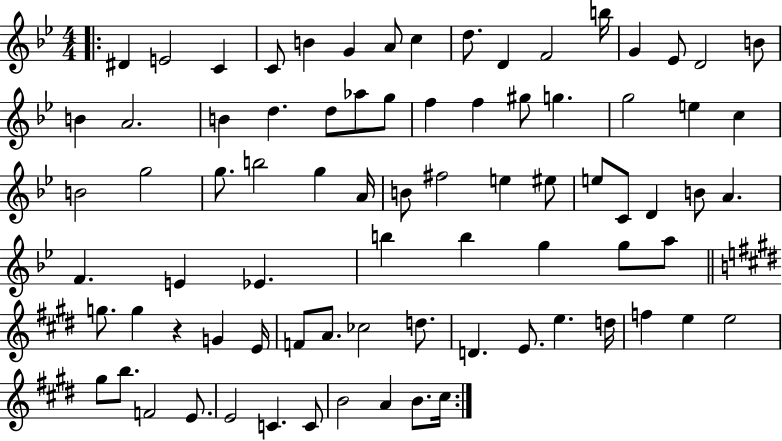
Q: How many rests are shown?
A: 1